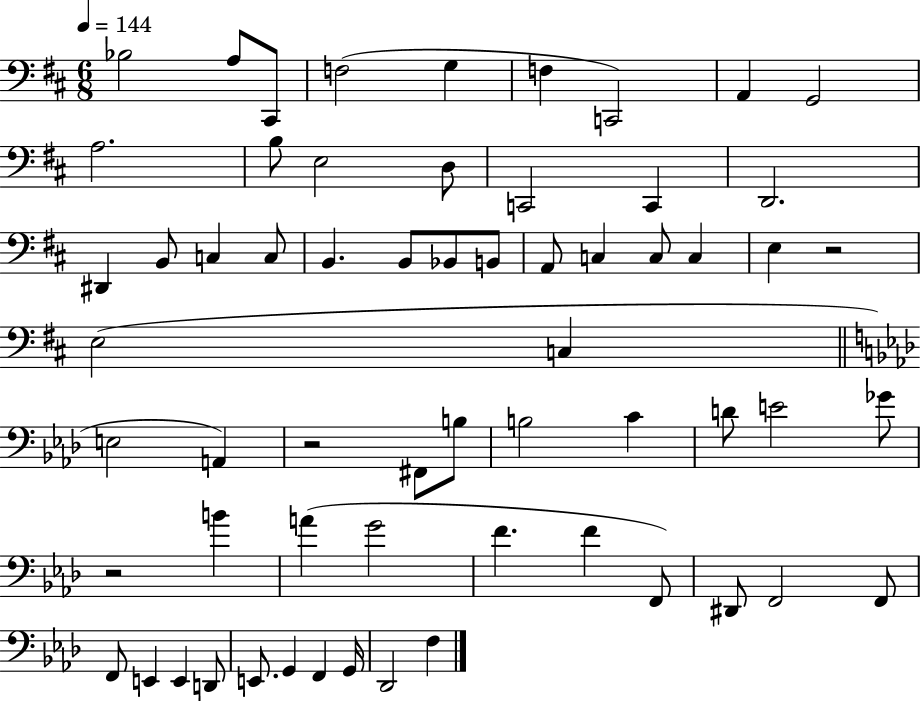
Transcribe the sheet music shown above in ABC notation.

X:1
T:
M:6/8
L:1/8
Q:1/4=144
K:D clef=bass
_B,4 A, C,, | (=F,4 G,2 | =F,2 =C,,4) | A,,2 G,,4 |
A,6 | B, E,4 D, | =C,,4 =C,,2 | D,,6 |
^D,,2 B,, =C,2 =C, | B,,3 B,, _B,, =B,, | A,, =C,2 =C, =C,2 | E,2 z4 |
(E,4 =C,2 ||
K:Fm clef=bass
=E,4 =A,,2) | z4 ^F,, =B, | =B,4 C2 | =D =E4 _G |
z4 =B2 | (=A2 G4 | F3 F2 F,,) | ^D,, F,,4 F,, |
F,, =E,,2 =E,,2 =D,, | =E,,3/2 G,,2 F,,2 G,,/2 | D,,4 F,2 |]